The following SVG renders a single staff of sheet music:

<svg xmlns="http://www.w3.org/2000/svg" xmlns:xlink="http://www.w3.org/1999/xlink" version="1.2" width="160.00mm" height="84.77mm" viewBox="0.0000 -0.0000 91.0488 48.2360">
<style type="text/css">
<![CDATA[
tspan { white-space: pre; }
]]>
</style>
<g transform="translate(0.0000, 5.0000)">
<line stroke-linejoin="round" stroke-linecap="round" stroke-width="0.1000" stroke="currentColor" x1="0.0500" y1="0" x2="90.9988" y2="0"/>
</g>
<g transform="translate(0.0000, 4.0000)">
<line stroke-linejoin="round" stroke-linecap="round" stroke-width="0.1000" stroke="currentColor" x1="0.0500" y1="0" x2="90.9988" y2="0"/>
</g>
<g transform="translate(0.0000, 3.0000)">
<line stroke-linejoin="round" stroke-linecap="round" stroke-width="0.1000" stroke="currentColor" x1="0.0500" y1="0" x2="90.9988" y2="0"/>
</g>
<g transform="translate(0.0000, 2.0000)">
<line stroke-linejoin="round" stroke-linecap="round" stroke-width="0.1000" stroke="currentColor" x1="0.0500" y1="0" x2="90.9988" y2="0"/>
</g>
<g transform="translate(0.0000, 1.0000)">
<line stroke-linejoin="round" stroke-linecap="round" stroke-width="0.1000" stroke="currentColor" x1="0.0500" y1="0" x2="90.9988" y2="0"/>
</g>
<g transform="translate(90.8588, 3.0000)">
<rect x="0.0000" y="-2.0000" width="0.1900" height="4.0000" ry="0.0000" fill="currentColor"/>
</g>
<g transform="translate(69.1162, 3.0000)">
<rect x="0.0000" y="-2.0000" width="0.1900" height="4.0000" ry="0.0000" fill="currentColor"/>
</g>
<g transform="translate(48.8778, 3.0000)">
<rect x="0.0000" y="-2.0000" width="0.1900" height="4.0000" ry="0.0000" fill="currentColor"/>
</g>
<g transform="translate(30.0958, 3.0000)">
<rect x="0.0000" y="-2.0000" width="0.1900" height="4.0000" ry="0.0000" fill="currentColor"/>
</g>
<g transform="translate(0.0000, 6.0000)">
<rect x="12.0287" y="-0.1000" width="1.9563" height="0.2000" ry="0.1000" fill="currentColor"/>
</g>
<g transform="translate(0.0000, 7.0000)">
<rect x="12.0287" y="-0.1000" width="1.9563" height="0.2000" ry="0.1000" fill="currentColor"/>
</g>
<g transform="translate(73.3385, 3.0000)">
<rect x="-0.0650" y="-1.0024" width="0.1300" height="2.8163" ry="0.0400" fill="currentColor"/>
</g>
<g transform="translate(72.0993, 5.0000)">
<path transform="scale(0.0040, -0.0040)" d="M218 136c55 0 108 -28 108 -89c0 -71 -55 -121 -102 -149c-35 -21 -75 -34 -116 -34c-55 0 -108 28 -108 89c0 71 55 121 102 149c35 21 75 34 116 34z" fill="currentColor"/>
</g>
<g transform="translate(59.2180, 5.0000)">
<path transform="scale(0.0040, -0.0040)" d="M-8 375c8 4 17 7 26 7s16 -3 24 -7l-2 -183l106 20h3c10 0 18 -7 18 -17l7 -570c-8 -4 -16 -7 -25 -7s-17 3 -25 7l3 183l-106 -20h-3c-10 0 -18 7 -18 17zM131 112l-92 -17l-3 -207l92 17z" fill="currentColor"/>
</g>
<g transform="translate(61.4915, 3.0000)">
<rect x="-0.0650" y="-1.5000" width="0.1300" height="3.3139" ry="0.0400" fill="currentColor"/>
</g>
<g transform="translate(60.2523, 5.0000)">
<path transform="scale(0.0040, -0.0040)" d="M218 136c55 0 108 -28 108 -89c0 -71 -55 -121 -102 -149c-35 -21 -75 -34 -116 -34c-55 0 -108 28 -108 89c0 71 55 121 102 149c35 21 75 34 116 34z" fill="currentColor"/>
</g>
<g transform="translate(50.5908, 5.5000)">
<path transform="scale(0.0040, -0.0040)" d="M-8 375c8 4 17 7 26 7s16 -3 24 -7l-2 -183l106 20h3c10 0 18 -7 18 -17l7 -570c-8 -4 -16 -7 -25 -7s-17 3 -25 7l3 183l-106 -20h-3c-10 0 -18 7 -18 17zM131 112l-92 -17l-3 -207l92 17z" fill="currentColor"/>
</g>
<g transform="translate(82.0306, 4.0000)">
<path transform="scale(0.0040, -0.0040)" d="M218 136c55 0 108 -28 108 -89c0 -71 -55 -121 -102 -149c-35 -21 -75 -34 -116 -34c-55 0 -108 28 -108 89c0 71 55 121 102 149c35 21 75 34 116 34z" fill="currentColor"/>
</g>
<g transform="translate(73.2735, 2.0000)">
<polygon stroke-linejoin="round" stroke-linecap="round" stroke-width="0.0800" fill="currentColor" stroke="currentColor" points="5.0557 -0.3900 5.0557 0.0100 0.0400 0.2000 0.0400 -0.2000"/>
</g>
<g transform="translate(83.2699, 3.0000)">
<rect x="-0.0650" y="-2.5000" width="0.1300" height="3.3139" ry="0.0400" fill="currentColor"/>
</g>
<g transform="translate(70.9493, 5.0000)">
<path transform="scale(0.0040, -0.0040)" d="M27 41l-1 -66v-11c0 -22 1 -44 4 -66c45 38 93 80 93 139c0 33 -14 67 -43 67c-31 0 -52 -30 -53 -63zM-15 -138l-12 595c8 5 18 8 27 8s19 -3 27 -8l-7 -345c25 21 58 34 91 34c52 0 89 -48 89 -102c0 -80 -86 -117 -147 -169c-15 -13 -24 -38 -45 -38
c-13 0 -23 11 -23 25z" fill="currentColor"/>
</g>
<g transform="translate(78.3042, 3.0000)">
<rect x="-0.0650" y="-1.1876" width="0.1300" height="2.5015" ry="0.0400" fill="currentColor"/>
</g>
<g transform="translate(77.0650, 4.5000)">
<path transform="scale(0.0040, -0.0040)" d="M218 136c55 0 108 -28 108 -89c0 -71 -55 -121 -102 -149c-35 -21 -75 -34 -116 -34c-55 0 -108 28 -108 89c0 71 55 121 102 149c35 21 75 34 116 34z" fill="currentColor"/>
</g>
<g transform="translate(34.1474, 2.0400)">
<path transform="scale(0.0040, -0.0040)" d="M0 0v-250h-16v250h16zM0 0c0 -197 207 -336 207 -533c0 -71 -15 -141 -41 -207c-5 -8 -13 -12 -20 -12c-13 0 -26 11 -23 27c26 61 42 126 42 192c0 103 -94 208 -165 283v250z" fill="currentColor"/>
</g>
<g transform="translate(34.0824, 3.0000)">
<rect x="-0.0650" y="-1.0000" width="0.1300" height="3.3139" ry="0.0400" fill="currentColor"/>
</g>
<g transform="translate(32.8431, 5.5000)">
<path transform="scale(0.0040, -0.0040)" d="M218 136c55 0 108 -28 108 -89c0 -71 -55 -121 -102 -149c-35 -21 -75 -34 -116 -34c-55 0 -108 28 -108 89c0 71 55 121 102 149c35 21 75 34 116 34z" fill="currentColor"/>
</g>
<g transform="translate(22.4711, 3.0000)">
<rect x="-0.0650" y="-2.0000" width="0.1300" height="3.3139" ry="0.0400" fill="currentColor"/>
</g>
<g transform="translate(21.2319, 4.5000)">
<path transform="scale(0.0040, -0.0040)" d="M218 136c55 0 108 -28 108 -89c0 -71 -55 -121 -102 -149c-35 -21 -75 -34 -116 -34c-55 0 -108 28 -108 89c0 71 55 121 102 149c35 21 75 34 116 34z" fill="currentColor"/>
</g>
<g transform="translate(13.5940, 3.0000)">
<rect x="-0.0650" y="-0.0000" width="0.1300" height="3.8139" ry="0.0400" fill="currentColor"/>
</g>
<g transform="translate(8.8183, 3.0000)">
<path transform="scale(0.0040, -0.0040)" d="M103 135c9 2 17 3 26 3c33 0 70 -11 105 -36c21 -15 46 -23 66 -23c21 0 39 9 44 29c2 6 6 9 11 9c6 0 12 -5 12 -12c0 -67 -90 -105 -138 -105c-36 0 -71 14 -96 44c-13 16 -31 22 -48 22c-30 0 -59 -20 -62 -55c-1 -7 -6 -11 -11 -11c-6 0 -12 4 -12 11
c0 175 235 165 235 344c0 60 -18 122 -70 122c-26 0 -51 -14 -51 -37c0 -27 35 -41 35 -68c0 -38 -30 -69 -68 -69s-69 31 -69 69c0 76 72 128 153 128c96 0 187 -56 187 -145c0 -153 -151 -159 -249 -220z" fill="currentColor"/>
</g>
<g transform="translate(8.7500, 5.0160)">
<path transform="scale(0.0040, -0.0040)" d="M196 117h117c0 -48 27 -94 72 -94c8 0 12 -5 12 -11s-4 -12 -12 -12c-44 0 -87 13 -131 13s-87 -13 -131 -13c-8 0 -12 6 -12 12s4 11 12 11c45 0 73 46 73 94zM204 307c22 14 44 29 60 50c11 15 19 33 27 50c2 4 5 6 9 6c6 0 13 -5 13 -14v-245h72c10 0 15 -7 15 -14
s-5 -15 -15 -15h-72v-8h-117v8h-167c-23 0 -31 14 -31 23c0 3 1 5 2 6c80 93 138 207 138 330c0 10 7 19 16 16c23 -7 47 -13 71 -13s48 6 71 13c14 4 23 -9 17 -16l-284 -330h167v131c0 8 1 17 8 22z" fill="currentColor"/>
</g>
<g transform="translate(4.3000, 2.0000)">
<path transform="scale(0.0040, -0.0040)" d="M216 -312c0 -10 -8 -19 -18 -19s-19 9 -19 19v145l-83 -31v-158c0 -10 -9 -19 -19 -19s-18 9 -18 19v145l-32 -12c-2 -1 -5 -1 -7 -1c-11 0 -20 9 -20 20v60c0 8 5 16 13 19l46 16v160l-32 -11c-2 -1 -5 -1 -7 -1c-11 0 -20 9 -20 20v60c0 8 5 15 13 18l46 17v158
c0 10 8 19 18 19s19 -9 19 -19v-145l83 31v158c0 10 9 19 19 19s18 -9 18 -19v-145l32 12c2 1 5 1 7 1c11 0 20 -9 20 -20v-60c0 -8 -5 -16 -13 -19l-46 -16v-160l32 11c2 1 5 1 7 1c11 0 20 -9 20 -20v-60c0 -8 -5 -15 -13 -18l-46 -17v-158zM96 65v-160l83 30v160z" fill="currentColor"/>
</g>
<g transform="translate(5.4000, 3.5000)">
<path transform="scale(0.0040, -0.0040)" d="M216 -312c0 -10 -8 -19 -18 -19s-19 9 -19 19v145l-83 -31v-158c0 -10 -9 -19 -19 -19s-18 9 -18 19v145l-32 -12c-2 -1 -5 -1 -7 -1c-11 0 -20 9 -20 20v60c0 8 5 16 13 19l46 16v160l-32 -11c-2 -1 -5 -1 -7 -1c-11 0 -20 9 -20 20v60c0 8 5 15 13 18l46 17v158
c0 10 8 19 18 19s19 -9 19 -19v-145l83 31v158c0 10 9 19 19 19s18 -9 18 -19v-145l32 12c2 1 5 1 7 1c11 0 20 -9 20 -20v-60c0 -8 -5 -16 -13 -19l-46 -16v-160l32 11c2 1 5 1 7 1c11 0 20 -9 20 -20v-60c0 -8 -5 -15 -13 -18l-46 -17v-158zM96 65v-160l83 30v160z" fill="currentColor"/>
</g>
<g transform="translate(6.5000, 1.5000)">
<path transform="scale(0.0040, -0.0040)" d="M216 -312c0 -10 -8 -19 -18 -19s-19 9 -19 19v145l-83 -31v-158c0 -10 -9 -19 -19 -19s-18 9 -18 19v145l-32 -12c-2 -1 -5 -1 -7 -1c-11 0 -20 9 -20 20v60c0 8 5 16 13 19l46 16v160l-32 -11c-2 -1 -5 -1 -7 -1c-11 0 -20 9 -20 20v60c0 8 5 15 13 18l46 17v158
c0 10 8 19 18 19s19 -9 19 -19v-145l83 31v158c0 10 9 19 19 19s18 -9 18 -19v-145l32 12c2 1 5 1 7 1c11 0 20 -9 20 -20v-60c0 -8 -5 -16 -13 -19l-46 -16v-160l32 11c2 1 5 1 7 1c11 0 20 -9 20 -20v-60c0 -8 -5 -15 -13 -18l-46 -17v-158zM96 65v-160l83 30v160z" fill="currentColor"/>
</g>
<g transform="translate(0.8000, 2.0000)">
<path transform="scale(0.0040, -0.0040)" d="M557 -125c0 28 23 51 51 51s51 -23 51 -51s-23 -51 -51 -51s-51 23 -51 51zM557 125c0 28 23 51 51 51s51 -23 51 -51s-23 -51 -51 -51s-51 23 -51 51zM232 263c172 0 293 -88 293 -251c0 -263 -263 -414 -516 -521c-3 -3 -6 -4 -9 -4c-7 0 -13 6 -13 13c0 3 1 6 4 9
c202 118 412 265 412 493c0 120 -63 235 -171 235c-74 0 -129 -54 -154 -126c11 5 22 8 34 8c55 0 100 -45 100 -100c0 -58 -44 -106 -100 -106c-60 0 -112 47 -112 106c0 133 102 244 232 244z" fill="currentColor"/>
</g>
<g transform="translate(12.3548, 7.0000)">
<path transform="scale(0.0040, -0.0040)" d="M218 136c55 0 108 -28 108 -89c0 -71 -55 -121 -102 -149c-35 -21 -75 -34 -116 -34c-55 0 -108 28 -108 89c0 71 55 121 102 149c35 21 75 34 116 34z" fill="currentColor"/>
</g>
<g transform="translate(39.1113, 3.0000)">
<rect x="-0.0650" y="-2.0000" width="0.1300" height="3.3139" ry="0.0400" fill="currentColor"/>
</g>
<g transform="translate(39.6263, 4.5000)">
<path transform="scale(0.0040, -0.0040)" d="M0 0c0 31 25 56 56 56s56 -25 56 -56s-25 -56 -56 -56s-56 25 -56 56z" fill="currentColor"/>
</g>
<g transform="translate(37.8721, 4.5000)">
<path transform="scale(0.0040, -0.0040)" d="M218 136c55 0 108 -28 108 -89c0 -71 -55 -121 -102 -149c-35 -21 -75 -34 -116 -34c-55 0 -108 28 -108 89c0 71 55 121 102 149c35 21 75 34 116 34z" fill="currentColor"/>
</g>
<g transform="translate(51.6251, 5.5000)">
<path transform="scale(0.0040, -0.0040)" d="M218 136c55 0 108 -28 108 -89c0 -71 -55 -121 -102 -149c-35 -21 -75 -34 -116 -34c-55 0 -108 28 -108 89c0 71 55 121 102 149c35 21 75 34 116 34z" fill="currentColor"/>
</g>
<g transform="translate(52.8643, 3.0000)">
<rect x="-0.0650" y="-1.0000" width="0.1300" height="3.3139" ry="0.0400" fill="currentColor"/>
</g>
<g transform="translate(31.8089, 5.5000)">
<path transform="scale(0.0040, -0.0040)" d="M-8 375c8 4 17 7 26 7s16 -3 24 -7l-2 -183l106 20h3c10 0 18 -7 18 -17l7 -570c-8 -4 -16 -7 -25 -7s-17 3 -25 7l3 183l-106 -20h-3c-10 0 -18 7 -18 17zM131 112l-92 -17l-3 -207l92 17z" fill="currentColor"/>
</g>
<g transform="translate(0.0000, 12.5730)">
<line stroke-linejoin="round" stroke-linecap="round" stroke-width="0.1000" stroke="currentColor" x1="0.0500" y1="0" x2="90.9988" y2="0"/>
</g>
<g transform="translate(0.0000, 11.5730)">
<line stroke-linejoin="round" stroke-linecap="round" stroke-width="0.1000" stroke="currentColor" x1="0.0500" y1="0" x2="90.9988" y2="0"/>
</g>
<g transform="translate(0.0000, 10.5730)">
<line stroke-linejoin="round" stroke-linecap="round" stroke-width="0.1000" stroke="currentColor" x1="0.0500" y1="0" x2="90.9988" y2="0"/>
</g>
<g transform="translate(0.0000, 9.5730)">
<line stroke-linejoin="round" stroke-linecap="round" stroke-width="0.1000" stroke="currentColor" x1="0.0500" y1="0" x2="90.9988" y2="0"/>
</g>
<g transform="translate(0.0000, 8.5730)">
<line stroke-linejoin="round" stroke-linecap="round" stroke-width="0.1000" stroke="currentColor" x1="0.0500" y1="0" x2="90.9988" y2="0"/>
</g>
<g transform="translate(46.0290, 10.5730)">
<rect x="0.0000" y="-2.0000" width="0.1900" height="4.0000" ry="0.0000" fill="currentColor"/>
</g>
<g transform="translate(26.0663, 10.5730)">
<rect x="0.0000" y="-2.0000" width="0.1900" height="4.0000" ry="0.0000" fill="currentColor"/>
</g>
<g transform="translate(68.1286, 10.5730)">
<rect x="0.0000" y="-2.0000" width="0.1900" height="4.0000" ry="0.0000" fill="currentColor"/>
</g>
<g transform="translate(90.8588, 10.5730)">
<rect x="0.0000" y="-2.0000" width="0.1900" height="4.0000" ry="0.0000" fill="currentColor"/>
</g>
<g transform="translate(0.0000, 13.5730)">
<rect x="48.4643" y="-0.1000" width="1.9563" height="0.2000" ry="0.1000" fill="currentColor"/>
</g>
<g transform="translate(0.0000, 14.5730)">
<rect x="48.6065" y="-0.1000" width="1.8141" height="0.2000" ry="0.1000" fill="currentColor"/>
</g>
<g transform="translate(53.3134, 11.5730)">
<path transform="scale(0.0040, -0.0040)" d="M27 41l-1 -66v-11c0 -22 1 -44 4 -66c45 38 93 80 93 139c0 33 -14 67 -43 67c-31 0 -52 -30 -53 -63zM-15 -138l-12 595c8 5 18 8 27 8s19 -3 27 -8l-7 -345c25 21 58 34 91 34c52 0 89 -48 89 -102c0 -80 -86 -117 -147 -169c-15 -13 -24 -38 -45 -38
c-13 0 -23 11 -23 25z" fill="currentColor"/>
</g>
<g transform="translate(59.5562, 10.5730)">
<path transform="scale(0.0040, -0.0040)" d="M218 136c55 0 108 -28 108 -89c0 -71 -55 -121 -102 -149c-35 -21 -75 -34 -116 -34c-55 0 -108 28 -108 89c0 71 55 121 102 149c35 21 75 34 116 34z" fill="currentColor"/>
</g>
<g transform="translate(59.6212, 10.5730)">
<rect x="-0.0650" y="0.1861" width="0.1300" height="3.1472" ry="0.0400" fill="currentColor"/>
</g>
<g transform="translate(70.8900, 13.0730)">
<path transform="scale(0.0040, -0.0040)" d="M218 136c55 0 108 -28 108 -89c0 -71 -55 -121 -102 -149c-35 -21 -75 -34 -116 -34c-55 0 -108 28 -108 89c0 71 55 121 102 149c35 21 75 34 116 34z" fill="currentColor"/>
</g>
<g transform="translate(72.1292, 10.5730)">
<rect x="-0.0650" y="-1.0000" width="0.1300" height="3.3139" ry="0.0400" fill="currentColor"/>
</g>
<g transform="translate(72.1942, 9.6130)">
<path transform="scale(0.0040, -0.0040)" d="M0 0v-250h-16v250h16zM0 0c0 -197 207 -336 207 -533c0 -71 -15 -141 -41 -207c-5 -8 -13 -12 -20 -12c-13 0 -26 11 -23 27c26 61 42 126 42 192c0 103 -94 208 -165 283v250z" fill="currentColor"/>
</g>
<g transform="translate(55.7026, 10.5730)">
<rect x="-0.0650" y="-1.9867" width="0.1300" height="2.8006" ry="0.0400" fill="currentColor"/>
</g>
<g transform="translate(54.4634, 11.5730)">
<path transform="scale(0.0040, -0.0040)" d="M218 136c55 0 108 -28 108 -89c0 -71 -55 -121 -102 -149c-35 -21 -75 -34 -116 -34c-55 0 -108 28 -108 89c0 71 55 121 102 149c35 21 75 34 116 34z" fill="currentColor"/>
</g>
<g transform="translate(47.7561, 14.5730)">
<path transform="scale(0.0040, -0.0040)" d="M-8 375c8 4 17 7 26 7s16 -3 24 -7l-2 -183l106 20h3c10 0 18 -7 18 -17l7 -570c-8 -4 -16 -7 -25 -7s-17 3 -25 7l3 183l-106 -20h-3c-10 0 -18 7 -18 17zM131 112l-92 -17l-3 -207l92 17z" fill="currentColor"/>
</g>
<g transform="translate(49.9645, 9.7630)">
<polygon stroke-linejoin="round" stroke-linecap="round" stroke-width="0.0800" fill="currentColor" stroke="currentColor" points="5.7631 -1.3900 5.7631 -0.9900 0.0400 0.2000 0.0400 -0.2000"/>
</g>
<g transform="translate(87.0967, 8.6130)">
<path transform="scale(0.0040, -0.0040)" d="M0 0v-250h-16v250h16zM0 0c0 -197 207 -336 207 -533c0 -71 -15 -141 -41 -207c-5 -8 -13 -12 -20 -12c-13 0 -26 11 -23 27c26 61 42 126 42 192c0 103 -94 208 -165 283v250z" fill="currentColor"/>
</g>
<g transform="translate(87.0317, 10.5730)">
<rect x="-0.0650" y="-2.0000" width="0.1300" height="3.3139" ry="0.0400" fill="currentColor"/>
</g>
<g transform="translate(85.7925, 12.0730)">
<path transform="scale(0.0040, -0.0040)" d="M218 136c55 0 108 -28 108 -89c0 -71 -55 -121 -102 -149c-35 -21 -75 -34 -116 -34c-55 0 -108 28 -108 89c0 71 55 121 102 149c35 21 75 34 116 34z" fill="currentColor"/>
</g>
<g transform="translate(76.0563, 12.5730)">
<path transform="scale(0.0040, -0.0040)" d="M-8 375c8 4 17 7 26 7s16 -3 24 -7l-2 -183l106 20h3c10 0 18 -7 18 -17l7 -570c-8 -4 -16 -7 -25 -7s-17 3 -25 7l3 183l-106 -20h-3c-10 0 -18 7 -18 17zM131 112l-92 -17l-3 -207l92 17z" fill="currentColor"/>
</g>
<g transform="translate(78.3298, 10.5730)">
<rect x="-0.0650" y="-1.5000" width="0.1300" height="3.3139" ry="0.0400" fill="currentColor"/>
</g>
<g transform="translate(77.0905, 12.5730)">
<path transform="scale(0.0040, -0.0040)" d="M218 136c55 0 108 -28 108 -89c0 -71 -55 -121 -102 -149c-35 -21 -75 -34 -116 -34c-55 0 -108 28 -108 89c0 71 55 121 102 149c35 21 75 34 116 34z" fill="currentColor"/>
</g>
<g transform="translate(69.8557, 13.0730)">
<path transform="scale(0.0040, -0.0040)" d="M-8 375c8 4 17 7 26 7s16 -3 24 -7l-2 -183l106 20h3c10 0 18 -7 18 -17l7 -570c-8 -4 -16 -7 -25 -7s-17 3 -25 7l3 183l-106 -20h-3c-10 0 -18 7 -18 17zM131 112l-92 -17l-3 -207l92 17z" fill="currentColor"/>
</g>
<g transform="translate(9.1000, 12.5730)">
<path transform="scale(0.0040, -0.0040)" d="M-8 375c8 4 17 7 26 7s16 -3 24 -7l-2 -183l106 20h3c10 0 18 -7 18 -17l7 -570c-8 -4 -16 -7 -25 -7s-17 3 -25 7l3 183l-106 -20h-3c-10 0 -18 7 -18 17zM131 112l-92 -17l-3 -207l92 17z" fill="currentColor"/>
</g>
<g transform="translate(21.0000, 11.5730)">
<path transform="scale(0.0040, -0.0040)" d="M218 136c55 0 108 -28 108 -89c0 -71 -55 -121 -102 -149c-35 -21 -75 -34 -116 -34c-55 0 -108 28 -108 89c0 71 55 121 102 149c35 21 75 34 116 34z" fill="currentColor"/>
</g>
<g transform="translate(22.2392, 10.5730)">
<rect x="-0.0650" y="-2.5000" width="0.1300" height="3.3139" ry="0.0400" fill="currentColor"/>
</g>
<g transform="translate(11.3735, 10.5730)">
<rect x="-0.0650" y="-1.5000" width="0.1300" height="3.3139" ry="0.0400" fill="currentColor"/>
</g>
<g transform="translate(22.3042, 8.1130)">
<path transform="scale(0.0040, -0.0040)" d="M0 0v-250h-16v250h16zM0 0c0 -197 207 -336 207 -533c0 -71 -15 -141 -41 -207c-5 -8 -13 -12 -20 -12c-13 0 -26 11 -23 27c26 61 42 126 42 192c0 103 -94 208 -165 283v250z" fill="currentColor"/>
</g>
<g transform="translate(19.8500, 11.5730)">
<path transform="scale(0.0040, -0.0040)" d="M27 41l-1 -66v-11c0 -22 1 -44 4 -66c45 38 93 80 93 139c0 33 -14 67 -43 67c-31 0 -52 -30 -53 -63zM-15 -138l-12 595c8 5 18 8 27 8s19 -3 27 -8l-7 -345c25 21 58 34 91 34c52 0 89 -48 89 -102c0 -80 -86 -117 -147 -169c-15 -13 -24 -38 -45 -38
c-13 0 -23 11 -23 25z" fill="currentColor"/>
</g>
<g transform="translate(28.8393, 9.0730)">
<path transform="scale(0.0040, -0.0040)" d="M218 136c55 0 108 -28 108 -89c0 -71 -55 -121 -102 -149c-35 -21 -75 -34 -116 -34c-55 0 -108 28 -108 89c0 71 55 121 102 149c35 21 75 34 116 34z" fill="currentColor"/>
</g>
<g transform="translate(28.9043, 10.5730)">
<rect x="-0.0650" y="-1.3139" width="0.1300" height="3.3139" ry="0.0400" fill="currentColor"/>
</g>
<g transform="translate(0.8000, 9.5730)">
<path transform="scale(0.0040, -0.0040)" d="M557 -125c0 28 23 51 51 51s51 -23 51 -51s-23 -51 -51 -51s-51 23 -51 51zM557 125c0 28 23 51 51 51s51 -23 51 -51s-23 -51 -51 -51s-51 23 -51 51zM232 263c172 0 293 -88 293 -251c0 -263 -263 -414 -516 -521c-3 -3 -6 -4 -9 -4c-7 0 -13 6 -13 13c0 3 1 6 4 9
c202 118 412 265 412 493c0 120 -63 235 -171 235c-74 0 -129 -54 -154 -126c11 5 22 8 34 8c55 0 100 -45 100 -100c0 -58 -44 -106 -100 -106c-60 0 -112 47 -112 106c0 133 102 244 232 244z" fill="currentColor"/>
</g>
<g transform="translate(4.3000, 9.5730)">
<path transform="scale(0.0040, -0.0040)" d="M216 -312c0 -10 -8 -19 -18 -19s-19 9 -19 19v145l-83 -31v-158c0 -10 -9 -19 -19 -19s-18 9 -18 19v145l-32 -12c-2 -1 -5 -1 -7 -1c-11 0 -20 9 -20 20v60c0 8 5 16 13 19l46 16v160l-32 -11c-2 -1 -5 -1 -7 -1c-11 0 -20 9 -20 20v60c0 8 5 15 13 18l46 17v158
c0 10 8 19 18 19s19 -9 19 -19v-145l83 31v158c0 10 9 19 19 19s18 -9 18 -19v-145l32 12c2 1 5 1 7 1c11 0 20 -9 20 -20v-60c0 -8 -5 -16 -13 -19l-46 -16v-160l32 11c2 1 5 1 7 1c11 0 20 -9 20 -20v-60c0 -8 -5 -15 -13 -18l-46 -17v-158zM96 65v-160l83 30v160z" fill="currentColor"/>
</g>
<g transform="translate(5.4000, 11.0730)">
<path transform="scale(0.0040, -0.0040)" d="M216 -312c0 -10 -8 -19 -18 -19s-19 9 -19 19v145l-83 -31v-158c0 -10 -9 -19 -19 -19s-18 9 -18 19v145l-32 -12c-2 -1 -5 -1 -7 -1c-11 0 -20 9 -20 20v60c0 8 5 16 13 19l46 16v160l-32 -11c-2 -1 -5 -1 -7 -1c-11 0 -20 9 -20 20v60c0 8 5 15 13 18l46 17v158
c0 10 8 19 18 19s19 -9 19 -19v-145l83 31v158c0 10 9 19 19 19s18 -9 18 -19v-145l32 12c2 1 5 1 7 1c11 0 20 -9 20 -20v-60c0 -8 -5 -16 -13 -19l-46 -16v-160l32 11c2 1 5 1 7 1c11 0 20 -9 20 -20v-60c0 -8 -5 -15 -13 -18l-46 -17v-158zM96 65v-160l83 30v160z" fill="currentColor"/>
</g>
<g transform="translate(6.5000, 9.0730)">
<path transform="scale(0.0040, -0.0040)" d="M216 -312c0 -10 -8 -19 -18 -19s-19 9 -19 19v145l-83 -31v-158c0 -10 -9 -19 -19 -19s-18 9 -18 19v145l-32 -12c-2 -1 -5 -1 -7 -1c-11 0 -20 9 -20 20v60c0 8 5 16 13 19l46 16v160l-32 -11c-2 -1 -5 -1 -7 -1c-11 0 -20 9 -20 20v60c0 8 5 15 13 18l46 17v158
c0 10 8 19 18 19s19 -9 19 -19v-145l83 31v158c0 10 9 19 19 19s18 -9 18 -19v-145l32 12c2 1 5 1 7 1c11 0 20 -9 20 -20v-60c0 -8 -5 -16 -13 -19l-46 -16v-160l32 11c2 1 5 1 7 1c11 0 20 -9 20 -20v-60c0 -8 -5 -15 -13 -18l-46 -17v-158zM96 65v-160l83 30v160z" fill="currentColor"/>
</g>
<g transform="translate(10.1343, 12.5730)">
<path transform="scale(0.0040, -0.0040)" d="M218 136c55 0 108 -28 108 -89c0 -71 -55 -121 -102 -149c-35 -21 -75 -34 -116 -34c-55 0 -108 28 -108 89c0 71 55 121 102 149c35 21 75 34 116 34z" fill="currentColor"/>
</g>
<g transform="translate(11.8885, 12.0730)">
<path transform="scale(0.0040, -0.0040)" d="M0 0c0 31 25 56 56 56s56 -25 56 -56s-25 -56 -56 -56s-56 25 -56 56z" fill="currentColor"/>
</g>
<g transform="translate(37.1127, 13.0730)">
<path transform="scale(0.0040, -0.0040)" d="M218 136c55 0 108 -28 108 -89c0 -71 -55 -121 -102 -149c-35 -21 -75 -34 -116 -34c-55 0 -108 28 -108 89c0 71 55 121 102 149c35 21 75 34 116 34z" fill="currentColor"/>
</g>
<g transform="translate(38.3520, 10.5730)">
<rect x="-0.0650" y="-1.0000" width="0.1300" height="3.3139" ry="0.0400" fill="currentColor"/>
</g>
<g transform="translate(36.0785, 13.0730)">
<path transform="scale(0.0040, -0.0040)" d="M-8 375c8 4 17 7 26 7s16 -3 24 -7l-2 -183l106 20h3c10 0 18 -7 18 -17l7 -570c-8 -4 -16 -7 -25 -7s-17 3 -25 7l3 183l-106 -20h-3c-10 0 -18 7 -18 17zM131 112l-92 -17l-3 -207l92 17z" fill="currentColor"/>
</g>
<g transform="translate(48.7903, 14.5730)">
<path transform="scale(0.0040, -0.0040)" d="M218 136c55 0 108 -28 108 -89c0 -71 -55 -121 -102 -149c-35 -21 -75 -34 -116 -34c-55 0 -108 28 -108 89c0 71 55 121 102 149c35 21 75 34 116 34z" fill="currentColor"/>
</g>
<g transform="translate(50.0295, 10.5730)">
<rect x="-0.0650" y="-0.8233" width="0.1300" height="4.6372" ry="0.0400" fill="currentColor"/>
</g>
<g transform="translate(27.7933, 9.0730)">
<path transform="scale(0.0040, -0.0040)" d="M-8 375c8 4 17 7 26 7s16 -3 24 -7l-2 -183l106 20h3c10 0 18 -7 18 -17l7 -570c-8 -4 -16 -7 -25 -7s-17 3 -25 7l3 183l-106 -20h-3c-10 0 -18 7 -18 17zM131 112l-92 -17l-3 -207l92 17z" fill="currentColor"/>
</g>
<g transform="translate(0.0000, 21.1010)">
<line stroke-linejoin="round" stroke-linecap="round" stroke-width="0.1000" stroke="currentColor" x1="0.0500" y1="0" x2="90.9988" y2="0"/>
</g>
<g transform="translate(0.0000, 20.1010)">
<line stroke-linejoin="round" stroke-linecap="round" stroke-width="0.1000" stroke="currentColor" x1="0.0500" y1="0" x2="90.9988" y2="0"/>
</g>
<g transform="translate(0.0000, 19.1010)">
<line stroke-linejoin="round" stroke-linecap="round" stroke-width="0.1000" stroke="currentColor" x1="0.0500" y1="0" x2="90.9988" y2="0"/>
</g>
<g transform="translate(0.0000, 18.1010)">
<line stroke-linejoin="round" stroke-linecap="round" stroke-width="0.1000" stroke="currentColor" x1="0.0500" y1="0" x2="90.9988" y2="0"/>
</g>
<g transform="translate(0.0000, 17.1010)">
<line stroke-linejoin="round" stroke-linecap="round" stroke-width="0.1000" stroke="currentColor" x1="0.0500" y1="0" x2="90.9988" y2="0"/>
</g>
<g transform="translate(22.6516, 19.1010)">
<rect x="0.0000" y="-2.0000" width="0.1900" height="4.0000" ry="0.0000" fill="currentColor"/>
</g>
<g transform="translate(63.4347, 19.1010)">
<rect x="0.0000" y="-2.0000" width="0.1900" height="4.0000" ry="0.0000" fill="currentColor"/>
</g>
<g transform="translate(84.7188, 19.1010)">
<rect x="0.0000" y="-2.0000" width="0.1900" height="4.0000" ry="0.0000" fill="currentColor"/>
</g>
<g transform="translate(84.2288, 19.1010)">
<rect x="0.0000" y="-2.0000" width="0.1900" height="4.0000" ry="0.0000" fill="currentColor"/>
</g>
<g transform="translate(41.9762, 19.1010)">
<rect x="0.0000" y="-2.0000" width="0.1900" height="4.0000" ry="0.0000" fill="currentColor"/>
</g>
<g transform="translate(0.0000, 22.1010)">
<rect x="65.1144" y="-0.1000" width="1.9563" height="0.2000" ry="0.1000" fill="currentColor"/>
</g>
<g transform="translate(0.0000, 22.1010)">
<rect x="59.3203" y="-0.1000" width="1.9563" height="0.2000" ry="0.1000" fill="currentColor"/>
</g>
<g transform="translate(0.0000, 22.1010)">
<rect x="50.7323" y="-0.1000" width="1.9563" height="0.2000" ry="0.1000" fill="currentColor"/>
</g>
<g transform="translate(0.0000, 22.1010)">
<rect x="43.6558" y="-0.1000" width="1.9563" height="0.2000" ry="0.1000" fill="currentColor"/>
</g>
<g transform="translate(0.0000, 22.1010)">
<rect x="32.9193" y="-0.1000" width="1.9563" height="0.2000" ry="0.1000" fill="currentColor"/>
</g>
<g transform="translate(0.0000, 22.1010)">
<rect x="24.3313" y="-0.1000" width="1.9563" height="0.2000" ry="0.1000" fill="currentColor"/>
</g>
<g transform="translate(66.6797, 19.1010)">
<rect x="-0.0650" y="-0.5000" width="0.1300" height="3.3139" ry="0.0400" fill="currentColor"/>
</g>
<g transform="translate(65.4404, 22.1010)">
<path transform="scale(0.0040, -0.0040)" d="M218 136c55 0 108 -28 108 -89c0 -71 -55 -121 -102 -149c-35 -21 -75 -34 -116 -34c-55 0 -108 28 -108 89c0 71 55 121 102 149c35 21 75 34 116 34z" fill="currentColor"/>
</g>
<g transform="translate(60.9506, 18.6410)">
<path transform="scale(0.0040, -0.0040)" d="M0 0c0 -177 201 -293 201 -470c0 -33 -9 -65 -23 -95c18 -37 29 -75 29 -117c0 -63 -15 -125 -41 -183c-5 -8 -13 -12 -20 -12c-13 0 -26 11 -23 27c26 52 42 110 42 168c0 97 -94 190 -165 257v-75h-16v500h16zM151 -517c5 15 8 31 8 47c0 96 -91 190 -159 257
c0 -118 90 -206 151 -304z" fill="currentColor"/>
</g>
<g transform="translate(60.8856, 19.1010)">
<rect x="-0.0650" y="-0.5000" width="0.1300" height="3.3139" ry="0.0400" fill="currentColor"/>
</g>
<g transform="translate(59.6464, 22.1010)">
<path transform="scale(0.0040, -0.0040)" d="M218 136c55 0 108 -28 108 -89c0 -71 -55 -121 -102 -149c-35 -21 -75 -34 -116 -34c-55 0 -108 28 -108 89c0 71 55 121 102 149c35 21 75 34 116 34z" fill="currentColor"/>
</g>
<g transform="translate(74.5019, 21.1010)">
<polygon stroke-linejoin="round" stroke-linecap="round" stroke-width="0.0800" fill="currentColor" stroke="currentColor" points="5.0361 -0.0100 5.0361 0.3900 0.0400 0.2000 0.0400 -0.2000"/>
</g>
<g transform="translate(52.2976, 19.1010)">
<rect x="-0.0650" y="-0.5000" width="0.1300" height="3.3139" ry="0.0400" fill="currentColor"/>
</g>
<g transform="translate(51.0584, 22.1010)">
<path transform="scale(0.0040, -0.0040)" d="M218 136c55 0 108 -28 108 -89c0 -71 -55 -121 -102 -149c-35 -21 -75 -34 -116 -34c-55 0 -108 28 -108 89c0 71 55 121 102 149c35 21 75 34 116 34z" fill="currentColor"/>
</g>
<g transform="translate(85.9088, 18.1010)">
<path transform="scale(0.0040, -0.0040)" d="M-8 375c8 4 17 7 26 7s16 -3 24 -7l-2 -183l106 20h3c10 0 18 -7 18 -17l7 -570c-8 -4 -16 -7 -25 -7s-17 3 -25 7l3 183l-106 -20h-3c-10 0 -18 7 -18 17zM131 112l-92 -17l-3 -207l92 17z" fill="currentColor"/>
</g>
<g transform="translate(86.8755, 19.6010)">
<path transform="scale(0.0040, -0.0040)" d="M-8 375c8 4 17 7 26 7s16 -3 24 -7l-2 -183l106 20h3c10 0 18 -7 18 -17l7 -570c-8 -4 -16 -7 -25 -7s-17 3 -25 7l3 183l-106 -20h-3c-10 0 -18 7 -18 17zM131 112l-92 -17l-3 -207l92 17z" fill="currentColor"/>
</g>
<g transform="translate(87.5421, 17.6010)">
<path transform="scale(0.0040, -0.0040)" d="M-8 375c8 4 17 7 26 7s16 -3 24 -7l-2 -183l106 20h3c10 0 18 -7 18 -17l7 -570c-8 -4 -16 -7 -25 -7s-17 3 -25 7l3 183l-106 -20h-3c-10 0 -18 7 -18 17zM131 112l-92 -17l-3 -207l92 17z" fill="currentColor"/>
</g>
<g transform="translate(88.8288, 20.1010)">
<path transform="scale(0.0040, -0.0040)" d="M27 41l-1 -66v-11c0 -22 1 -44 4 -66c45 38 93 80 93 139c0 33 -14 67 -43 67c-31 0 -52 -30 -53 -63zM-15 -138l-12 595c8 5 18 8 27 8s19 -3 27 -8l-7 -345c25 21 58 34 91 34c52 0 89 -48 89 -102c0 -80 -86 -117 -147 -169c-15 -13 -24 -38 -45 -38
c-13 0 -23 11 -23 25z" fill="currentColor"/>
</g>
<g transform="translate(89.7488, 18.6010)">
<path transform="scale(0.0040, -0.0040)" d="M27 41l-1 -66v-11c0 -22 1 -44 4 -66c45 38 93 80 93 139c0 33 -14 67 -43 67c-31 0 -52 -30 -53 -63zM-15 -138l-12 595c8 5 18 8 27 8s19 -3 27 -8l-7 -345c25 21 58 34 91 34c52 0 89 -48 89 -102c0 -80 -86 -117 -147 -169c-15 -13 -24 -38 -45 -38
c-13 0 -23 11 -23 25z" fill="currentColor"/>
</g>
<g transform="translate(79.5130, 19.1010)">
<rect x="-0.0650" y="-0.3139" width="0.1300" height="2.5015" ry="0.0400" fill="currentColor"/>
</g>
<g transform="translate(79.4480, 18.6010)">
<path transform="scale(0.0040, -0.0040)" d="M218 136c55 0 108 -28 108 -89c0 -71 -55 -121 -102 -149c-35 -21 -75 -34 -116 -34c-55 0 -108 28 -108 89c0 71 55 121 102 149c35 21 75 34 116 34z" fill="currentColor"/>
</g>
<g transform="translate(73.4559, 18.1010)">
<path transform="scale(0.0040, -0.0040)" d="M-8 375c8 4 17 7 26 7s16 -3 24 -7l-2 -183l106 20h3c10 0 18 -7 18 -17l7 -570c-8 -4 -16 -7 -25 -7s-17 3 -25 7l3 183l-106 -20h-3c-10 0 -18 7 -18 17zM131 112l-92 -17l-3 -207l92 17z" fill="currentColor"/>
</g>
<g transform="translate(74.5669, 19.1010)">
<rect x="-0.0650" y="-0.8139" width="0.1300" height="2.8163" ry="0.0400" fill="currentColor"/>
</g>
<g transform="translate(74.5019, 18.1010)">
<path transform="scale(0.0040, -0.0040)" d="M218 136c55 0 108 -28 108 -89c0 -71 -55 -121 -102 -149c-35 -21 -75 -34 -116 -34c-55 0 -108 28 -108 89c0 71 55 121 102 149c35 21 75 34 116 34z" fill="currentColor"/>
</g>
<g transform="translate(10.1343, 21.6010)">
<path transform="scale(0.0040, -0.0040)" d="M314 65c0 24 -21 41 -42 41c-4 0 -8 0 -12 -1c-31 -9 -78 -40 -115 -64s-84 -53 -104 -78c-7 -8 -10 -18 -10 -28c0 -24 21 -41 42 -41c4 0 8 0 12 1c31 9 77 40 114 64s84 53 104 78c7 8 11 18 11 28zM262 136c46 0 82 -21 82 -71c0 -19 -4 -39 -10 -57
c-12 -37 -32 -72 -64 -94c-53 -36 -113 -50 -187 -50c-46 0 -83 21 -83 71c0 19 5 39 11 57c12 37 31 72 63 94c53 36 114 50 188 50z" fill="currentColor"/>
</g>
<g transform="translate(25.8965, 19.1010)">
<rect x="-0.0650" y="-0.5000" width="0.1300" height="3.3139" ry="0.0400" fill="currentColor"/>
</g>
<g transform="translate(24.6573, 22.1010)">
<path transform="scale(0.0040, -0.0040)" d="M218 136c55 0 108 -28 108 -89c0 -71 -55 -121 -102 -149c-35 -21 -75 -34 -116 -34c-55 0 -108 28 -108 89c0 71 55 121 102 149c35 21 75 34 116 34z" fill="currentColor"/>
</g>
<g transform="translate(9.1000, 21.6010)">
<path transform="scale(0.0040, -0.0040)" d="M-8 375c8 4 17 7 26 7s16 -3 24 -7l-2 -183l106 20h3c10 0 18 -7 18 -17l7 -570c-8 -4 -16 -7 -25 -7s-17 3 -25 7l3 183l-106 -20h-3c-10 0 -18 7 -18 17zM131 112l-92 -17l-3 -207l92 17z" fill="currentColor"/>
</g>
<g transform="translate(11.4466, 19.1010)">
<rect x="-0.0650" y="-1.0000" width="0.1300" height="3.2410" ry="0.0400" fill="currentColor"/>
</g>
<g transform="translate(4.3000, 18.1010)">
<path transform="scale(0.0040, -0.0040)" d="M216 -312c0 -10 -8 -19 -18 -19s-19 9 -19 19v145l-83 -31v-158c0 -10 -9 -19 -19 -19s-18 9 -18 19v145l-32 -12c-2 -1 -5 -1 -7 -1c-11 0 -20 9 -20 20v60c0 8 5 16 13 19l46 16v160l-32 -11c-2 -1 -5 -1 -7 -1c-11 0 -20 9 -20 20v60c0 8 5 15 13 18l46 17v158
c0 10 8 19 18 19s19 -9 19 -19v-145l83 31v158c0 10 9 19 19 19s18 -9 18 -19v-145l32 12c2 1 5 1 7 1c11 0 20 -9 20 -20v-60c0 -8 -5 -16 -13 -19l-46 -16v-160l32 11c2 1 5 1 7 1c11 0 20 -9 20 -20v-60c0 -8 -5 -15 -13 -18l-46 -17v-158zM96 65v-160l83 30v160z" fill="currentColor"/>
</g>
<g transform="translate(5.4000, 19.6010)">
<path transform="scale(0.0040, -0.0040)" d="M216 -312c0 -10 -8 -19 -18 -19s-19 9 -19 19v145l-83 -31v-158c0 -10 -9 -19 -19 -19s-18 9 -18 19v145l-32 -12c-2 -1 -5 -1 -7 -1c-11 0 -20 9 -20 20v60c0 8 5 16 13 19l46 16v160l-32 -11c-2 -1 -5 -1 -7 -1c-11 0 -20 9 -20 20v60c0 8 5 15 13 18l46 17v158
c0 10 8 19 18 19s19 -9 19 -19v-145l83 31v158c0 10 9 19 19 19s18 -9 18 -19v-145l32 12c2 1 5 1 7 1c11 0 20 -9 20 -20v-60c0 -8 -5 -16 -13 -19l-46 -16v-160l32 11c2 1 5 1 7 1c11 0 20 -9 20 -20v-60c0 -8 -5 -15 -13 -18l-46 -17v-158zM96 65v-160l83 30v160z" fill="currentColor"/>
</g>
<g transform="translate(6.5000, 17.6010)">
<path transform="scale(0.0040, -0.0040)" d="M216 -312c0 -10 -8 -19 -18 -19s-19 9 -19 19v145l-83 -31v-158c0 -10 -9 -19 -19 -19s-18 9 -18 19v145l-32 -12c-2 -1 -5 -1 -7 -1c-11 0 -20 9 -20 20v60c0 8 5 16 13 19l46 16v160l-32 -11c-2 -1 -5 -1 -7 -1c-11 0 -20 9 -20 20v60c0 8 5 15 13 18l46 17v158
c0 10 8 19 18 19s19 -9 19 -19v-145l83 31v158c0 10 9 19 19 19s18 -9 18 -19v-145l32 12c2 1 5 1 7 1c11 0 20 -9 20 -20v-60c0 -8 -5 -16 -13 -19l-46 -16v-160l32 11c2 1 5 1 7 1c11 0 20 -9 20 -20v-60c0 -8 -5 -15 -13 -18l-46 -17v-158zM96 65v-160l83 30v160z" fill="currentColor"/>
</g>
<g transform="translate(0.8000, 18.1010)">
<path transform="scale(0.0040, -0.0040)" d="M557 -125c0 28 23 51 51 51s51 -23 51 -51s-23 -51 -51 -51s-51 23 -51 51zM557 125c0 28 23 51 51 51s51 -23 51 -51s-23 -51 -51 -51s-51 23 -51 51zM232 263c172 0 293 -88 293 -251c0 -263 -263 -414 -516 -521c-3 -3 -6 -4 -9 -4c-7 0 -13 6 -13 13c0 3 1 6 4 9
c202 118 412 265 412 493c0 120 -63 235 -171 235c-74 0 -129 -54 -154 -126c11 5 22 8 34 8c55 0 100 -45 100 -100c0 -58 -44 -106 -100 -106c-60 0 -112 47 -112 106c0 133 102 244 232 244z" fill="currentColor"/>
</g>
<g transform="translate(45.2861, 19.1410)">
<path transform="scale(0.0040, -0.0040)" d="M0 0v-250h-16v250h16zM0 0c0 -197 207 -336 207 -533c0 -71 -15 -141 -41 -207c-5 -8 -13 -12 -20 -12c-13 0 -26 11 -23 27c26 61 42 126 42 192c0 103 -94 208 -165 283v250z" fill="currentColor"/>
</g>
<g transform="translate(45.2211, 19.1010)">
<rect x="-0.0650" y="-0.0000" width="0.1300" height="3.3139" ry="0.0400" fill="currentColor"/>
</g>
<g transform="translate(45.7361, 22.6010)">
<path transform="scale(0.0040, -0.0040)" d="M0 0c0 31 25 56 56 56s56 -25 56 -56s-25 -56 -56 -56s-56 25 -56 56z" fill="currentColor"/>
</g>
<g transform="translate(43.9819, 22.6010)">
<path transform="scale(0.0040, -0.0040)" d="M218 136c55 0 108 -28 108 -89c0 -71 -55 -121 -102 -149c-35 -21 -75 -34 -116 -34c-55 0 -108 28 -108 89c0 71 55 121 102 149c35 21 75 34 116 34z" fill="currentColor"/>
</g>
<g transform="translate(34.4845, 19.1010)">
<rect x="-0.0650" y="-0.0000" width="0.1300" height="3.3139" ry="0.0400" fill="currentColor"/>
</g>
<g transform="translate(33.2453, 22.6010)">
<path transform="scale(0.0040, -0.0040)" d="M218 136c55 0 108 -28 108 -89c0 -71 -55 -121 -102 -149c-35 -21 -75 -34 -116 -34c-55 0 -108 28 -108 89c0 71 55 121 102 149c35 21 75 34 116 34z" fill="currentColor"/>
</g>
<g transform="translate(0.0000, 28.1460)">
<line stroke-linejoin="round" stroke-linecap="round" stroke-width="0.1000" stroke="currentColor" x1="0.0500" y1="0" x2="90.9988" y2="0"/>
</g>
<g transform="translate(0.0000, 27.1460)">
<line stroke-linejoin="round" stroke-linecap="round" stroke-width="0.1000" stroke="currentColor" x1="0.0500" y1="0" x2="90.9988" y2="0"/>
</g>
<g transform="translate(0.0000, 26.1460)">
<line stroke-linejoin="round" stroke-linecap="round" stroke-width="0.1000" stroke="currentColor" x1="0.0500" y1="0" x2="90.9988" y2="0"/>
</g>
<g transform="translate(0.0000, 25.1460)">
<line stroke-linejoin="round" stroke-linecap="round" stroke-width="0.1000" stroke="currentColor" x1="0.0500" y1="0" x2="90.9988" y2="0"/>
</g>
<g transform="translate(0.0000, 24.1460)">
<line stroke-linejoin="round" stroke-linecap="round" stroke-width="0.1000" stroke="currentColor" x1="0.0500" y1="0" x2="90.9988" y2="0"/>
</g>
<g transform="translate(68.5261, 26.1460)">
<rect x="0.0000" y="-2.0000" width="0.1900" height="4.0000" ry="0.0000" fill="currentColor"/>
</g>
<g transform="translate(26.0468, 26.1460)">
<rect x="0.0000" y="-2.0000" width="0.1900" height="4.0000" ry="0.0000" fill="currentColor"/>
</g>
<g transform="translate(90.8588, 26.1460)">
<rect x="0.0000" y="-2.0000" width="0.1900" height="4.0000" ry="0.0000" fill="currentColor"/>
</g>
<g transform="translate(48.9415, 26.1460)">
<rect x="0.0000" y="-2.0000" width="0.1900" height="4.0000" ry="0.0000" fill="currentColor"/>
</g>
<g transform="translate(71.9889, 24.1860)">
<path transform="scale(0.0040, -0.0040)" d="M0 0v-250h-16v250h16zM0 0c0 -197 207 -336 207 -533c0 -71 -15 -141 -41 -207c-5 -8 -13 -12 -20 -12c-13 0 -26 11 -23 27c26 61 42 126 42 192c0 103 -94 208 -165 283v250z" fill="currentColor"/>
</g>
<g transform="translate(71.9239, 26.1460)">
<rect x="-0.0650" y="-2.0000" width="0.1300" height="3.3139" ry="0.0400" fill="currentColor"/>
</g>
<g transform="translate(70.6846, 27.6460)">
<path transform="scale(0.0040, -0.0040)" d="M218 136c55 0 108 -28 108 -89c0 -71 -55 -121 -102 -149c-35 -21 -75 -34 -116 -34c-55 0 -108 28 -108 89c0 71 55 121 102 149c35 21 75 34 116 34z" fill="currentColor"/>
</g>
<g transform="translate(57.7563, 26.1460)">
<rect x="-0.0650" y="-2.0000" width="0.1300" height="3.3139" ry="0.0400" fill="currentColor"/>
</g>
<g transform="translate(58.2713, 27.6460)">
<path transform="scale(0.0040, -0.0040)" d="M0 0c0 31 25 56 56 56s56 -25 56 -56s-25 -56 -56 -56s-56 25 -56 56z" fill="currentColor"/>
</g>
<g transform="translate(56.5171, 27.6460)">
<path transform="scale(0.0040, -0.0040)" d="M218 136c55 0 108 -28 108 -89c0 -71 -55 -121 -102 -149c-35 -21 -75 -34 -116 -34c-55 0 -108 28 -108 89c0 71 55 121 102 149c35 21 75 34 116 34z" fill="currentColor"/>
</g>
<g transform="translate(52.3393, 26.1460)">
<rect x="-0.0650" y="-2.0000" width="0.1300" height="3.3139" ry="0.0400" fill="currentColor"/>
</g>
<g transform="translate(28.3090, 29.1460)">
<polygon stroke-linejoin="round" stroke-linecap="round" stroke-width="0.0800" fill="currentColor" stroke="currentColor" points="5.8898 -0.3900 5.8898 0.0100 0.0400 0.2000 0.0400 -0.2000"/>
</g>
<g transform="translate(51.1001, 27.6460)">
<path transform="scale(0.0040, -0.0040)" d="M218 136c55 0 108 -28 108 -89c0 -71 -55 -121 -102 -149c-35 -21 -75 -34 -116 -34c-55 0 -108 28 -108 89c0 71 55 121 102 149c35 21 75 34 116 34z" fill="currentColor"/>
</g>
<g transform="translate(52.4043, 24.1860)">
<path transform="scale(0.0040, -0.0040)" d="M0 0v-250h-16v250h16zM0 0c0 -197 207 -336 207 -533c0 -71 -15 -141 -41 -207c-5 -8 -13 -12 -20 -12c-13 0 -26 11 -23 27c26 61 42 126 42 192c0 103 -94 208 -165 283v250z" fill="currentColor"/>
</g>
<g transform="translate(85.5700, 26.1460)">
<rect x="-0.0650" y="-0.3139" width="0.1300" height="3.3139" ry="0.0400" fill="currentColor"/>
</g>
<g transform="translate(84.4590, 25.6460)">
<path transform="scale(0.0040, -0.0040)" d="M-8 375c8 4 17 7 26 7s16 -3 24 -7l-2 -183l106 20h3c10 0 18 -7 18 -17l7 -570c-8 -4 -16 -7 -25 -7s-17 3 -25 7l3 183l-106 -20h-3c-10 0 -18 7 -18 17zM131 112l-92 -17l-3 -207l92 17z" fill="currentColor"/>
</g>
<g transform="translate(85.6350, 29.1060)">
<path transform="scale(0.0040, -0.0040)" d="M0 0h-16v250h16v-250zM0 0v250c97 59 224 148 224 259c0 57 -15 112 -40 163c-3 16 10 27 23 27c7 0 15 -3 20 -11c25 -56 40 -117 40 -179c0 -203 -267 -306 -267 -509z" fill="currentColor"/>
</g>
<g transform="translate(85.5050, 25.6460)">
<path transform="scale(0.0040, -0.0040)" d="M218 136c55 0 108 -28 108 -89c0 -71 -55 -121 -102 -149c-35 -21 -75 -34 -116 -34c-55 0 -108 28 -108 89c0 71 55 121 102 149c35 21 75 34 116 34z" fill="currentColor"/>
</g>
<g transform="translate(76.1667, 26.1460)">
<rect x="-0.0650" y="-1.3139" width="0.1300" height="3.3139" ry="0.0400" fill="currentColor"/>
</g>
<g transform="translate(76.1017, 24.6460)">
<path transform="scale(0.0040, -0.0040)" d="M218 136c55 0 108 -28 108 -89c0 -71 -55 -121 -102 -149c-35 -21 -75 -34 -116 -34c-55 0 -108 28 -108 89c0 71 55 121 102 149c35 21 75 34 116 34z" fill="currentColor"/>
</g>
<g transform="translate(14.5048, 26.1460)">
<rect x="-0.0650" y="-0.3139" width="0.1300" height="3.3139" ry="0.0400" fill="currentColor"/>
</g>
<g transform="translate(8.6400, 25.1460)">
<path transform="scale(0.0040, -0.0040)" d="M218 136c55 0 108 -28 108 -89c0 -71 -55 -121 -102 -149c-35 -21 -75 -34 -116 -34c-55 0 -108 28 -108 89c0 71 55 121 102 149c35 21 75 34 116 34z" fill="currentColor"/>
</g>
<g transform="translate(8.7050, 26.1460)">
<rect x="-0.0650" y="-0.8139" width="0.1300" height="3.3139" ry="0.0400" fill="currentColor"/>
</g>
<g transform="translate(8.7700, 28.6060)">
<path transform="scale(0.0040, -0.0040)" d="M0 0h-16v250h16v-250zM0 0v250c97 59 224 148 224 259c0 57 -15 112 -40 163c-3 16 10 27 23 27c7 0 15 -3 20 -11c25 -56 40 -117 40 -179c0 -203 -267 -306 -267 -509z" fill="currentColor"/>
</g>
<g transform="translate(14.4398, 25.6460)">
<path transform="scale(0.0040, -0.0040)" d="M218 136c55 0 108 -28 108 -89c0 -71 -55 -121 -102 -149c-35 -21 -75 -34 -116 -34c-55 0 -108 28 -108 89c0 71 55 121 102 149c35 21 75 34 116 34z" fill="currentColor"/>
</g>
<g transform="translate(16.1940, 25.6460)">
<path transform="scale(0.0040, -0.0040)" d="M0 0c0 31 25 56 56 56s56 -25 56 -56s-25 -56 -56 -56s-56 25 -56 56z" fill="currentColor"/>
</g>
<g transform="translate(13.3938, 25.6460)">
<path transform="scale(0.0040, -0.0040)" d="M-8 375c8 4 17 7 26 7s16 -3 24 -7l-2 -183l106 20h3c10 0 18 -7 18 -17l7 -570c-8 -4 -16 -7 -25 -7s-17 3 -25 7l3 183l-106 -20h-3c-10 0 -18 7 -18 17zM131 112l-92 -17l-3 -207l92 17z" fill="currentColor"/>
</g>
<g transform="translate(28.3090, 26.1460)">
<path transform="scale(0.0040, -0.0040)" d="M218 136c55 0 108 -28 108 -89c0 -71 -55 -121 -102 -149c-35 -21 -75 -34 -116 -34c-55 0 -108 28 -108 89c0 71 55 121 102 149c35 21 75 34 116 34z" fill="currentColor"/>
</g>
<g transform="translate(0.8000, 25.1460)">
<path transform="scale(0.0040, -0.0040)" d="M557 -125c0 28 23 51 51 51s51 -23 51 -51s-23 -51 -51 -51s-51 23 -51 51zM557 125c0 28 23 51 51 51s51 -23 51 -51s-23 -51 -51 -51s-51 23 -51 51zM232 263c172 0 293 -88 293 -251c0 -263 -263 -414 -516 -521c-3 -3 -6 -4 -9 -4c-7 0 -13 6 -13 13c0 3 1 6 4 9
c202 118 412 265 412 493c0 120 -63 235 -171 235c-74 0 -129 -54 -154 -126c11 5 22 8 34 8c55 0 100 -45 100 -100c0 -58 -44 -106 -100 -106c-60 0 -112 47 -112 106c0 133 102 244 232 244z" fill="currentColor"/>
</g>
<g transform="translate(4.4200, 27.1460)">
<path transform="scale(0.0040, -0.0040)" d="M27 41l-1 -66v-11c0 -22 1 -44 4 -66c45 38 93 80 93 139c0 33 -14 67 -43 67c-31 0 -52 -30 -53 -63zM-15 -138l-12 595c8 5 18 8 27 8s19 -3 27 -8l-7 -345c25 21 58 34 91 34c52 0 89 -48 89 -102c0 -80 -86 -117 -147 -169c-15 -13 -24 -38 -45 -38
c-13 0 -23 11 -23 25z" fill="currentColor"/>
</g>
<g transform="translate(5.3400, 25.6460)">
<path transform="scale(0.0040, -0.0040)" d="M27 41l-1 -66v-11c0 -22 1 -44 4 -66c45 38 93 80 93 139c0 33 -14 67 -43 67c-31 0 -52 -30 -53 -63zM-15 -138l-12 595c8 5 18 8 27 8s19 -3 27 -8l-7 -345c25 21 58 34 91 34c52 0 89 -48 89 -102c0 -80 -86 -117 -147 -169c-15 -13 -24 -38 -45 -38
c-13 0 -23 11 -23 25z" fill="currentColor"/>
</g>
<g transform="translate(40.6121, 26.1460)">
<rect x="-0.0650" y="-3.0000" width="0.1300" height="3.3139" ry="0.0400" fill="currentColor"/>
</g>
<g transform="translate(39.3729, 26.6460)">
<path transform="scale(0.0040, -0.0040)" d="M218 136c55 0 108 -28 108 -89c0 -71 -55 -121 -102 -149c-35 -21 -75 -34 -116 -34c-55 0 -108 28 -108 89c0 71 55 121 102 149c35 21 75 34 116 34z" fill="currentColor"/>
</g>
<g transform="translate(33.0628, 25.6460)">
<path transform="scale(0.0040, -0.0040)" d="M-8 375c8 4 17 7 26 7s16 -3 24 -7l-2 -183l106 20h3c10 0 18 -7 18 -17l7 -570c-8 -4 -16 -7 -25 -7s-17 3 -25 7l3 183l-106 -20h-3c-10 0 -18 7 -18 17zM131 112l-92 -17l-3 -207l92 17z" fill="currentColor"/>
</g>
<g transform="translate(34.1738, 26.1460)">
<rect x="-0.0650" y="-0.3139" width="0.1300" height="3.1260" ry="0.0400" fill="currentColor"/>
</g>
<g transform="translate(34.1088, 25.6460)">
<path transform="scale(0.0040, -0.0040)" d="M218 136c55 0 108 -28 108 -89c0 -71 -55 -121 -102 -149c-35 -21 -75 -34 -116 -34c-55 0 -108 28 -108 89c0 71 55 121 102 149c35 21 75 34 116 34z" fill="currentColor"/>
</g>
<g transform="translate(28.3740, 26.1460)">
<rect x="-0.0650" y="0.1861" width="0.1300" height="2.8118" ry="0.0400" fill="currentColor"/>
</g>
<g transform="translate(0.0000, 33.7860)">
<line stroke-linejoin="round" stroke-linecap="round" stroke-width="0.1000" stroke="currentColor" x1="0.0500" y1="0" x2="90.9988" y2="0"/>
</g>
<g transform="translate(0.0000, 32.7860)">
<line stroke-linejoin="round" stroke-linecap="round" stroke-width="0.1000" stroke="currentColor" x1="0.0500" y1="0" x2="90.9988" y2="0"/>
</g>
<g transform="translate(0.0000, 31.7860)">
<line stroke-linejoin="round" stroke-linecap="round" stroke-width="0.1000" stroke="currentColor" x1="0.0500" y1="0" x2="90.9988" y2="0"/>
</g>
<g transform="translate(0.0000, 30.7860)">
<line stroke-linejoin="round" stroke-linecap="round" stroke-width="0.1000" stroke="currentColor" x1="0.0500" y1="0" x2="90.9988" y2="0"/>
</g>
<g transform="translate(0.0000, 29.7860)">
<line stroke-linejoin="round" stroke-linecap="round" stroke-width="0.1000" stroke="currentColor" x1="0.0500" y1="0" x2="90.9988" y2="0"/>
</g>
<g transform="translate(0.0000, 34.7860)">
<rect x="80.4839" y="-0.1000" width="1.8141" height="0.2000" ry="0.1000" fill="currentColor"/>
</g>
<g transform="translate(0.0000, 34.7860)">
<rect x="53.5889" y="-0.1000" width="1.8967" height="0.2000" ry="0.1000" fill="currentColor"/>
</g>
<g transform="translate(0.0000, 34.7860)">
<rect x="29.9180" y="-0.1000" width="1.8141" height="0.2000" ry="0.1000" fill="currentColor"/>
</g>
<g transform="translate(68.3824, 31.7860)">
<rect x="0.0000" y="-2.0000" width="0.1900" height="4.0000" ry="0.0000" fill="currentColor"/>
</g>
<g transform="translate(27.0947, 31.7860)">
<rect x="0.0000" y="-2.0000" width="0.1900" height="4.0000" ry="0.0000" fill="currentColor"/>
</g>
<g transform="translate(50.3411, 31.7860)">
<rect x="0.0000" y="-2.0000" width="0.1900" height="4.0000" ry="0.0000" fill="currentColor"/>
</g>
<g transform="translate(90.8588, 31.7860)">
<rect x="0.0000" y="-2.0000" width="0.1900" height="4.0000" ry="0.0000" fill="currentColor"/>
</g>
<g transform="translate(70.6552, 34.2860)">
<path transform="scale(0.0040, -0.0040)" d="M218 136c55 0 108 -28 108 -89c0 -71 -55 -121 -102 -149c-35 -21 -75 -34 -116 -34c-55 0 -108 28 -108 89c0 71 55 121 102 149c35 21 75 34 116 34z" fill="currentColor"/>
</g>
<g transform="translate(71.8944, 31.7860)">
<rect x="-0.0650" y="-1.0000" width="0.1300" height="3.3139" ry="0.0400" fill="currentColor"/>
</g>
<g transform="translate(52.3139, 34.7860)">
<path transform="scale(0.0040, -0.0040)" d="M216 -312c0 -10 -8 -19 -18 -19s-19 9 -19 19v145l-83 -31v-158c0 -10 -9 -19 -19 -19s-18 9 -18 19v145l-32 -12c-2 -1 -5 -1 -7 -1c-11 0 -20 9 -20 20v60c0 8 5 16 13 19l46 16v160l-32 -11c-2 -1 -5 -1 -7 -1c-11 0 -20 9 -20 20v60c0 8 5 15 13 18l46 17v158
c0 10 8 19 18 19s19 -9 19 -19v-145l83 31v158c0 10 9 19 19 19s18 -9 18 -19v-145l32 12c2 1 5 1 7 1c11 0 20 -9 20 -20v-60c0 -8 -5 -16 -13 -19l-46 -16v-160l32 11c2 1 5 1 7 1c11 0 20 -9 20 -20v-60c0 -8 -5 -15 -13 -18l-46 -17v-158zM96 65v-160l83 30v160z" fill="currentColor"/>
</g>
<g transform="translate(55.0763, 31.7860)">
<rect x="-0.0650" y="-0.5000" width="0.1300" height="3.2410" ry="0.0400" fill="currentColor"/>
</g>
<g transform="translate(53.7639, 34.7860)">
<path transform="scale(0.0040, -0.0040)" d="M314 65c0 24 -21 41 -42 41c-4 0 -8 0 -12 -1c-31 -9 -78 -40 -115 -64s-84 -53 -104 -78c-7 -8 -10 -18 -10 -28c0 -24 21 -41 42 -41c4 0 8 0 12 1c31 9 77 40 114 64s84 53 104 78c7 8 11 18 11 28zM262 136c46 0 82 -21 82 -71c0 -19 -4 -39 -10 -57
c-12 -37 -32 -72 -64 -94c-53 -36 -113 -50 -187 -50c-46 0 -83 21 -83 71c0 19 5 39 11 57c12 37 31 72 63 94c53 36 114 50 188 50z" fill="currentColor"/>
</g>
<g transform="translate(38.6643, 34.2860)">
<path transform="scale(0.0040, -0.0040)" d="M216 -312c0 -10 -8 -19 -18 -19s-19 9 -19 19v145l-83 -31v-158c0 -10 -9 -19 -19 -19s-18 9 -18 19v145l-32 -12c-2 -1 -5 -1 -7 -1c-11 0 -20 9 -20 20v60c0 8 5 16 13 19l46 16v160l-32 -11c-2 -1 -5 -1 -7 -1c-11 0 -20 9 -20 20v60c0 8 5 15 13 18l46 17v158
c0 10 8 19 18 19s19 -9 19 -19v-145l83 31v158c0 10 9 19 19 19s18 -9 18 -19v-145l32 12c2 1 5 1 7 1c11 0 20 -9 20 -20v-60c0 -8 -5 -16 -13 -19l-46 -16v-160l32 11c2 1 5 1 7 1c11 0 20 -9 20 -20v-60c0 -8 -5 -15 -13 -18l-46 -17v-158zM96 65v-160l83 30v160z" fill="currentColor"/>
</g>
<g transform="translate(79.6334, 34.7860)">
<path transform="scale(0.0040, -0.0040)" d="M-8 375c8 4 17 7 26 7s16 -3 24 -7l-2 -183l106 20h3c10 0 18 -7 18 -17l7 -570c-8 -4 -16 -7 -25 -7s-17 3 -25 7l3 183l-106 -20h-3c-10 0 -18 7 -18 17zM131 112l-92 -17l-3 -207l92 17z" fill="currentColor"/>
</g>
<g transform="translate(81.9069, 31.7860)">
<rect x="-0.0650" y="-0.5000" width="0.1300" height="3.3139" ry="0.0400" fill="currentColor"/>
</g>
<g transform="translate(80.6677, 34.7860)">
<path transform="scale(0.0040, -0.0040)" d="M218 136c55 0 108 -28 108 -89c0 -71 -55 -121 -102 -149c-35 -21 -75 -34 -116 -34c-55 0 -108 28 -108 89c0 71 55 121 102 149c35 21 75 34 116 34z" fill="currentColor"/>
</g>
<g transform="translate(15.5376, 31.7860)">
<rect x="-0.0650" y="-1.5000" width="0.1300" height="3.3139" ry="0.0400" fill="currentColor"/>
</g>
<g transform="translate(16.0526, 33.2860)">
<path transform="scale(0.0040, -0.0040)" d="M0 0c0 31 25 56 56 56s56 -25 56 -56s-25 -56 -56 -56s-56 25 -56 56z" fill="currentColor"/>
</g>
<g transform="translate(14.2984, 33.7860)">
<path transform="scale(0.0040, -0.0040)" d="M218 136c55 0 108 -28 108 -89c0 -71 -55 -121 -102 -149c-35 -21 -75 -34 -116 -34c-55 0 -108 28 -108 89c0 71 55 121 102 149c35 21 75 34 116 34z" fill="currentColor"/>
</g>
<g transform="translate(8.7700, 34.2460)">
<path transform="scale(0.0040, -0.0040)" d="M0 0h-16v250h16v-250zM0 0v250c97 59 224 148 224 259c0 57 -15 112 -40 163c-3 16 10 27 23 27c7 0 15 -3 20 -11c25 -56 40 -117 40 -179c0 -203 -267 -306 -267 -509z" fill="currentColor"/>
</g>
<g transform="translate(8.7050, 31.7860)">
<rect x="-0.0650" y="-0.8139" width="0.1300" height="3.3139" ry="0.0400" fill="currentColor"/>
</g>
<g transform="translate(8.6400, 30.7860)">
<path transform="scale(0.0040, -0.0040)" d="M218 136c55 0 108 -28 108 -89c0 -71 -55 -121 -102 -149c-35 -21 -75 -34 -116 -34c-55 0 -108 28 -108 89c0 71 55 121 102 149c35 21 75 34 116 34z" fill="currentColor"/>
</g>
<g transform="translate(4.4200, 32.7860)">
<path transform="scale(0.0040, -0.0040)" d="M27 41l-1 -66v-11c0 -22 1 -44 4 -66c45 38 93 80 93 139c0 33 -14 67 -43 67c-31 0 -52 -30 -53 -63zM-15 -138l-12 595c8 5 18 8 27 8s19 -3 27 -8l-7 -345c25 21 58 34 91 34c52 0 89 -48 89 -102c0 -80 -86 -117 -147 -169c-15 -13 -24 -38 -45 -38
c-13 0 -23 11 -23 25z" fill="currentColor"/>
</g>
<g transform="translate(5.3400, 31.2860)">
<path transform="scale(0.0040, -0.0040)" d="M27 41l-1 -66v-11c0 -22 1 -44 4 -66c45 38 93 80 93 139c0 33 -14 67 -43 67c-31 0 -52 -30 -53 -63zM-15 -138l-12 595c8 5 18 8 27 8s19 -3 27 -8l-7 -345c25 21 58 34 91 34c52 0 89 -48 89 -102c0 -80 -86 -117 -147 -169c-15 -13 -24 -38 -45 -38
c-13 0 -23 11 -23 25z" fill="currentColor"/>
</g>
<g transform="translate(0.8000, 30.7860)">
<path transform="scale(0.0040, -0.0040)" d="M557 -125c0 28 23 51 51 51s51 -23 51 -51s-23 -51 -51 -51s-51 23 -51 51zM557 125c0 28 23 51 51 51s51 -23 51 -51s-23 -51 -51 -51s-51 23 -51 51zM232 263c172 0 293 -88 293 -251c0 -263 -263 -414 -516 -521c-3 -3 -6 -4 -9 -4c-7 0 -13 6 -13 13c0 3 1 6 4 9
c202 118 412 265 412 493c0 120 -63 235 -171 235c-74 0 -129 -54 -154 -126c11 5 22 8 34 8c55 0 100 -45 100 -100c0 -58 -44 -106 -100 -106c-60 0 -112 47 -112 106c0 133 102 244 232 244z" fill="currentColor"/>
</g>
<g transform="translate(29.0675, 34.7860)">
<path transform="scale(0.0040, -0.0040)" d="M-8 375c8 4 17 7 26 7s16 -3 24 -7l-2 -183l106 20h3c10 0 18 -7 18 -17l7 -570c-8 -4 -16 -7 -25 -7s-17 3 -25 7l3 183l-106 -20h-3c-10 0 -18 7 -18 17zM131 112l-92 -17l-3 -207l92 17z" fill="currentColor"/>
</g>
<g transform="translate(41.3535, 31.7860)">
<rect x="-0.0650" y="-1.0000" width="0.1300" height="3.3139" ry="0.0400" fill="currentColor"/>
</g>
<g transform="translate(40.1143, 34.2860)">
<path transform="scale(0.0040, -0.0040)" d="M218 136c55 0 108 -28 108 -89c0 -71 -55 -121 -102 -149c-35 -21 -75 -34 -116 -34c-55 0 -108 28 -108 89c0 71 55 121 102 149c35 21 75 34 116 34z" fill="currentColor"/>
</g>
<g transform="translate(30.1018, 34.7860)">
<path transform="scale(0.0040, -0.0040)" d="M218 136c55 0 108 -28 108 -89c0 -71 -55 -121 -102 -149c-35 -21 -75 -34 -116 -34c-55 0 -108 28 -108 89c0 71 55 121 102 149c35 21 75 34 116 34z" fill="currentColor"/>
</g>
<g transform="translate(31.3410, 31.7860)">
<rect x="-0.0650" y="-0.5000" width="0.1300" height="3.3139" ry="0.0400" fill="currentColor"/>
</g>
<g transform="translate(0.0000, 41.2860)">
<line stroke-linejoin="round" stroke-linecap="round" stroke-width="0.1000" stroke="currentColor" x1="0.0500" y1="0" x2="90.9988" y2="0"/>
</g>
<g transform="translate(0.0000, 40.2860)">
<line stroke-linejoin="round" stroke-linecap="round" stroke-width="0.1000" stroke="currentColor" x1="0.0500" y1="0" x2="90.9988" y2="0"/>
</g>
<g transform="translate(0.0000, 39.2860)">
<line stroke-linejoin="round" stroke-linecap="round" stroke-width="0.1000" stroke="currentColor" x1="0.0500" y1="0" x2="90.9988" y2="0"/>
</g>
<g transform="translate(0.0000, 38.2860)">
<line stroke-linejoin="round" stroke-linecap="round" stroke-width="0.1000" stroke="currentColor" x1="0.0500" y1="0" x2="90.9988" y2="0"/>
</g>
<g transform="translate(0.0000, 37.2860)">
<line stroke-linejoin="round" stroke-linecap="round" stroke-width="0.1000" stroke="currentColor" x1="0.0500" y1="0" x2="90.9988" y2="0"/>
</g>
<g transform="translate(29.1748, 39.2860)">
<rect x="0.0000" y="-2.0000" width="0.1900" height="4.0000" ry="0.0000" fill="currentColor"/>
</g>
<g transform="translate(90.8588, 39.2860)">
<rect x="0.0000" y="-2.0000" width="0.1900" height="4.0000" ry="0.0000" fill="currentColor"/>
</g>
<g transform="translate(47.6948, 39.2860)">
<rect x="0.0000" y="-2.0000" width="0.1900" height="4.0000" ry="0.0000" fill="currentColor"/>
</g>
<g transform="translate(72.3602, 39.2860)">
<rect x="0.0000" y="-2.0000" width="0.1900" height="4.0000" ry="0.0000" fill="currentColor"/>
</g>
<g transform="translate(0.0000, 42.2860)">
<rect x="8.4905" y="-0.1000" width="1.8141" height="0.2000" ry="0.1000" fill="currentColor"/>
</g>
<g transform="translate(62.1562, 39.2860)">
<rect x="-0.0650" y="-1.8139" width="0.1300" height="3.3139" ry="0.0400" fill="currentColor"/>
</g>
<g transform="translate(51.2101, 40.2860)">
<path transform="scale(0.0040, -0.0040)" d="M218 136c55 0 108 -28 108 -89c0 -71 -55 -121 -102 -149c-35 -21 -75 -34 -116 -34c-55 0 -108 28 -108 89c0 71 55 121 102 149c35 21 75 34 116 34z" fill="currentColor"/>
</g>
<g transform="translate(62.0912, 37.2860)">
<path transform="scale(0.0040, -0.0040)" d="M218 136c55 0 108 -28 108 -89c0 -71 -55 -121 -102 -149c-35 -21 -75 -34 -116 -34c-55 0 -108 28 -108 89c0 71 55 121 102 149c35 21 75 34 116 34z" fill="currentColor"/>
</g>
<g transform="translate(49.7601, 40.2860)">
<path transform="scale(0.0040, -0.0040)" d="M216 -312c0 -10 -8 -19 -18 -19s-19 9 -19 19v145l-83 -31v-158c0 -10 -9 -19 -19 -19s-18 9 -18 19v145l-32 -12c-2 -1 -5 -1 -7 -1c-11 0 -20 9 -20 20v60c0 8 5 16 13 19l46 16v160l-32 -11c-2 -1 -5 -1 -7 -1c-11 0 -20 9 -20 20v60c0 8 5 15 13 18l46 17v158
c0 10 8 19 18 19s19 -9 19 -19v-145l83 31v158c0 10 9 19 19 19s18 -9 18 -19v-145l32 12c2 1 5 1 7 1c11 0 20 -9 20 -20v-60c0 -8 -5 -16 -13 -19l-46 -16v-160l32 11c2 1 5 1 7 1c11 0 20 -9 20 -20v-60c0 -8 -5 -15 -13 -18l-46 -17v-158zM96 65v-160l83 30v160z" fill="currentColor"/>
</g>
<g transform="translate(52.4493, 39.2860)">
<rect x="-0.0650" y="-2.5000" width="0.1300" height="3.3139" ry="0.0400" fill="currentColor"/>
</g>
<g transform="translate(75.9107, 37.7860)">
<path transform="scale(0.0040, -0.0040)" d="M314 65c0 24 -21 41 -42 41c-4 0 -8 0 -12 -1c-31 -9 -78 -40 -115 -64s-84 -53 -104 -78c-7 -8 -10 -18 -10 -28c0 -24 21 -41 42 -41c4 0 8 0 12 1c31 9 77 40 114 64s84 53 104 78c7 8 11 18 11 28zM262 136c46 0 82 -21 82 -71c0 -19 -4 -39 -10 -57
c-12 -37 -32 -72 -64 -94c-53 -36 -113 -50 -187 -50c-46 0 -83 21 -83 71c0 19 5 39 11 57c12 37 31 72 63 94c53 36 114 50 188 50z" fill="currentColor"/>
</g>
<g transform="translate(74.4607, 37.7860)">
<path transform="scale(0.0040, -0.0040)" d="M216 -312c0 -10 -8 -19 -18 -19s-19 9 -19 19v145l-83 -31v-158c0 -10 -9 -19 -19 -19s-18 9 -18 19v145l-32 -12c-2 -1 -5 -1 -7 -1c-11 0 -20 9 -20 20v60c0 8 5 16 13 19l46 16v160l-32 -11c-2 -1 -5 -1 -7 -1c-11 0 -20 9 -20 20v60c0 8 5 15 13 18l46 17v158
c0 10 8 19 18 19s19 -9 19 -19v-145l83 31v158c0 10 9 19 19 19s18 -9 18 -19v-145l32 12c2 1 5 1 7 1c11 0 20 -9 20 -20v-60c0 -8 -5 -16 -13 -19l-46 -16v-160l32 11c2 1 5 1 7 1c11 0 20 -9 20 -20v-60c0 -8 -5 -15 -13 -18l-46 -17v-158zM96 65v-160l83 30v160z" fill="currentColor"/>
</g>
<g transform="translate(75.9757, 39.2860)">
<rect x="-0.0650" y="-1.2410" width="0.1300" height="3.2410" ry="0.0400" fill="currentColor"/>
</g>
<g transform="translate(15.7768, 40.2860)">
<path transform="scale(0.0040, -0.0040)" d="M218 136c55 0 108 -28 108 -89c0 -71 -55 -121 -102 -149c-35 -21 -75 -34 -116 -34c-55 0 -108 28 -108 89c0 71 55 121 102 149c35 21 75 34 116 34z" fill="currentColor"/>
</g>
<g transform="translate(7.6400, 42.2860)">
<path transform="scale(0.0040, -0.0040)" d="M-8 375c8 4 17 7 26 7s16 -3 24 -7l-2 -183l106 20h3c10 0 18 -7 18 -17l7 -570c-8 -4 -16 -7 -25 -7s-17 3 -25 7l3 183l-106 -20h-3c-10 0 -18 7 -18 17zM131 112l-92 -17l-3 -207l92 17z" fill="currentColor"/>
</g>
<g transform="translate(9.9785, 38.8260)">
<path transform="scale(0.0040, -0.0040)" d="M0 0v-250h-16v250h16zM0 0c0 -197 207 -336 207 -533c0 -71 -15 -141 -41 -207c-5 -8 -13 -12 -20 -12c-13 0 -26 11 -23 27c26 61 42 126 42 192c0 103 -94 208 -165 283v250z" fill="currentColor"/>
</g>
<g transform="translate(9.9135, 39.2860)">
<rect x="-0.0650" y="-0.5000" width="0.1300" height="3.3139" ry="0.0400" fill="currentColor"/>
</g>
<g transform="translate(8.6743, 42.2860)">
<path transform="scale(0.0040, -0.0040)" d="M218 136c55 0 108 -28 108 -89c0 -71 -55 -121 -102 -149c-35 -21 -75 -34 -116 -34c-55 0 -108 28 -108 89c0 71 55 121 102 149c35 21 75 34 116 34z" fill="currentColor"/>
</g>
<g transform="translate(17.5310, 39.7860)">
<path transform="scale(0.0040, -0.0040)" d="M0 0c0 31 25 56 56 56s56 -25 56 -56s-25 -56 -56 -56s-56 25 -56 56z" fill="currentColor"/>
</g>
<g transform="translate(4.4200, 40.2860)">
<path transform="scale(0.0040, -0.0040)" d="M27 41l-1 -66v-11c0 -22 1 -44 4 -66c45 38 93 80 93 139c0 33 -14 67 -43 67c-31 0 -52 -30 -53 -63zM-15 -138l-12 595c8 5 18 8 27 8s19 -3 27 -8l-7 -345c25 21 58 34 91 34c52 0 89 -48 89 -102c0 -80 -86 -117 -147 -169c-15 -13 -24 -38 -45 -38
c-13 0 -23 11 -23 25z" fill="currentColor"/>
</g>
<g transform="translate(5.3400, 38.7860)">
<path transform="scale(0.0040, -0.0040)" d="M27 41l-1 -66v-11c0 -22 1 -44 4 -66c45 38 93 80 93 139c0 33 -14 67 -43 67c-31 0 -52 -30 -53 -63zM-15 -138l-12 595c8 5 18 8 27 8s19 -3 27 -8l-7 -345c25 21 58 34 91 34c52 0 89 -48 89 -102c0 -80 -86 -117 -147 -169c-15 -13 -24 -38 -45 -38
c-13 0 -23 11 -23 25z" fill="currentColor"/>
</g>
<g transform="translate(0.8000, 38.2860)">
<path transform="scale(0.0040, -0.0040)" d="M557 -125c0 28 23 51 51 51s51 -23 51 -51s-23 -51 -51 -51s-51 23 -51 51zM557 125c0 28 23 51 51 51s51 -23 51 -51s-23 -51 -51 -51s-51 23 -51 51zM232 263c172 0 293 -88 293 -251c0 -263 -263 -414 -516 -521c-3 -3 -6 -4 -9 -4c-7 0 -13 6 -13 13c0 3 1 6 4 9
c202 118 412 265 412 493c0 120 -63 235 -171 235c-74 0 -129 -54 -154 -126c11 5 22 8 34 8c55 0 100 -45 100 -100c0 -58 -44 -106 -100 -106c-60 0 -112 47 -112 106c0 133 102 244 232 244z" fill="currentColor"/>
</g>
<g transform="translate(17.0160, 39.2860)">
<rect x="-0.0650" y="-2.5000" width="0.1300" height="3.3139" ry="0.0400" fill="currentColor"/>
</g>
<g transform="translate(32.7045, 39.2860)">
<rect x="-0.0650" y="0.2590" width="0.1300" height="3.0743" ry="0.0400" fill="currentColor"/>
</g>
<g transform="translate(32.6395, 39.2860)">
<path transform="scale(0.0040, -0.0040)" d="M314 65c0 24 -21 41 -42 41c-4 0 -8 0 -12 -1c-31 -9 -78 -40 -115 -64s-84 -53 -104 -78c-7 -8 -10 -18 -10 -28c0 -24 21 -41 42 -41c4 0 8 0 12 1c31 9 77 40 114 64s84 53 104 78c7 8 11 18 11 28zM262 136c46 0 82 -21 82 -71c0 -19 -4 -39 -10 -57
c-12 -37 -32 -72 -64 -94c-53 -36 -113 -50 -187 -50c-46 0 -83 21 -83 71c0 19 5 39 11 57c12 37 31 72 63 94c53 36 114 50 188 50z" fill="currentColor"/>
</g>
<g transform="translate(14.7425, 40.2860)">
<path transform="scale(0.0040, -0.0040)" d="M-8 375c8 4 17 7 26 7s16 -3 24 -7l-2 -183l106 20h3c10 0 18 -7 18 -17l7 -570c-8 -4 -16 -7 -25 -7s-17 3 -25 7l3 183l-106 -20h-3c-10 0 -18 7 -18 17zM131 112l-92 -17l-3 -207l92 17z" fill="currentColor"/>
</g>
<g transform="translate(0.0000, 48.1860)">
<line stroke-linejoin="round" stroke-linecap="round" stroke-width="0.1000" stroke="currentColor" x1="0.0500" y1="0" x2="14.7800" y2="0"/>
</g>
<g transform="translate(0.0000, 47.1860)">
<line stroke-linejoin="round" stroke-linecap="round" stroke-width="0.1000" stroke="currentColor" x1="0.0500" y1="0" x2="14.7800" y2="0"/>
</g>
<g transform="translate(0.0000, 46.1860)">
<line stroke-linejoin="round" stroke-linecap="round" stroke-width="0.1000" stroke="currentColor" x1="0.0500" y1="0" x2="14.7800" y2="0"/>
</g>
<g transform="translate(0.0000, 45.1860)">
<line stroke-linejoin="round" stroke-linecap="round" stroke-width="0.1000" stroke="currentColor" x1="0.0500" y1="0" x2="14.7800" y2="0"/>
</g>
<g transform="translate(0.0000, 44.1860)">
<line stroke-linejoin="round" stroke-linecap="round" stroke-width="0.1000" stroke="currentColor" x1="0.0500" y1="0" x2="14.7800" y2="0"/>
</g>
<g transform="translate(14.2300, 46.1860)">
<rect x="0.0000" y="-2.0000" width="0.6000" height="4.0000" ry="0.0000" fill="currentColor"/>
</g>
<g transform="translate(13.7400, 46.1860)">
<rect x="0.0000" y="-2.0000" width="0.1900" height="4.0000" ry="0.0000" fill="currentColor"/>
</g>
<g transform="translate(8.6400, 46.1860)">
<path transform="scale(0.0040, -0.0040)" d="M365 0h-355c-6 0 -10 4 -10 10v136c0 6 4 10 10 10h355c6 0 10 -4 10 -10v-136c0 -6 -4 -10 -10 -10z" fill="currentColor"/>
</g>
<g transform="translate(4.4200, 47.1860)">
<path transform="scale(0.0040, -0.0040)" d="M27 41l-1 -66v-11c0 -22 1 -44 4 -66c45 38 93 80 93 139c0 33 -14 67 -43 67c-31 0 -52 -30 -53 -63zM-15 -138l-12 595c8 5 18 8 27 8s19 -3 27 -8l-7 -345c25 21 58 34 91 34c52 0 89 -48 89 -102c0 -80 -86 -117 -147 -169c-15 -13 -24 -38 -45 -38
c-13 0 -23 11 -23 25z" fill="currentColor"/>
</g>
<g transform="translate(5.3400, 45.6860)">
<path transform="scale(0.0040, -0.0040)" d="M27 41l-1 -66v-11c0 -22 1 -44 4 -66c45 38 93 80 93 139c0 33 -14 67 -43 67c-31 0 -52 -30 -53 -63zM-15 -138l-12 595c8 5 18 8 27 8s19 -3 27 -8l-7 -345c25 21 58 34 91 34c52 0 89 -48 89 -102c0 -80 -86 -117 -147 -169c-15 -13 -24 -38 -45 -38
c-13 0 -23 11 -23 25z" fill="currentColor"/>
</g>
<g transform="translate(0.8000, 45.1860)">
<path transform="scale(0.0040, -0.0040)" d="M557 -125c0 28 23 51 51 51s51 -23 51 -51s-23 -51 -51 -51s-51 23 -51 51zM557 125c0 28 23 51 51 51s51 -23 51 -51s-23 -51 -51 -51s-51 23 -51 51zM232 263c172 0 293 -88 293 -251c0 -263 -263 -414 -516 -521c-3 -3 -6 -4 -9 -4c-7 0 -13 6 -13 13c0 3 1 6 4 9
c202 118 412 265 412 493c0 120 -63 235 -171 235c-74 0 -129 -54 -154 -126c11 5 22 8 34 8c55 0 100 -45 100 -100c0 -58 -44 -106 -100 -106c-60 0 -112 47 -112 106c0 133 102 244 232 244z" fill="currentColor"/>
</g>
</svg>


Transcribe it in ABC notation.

X:1
T:
M:2/4
L:1/8
K:A clef=bass
C,,2 A,,2 | =F,, A,,3 | =F,,2 =G,,2 | _G,, A,, B,,2 |
=G,,3 _B,, | =G,2 =F,,2 | =C,, _B,, D,2 | =F,, =G,,2 A,, |
=F,,4 | E,,2 D,,2 | D,,3/2 E,,2 E,,/2 | E,,2 =F, E, ||
K:Gm clef=bass
F, =E,3 | D, =E, C,2 | A,, A,,3 | A,, G,2 =E, |
F, G,,3 | =E,,2 ^F,,2 | ^E,,4 | F,,2 =E,,2 |
=E,, =B,,3 | D,4 | ^B,,2 A,2 | ^G,4 |
z4 |]